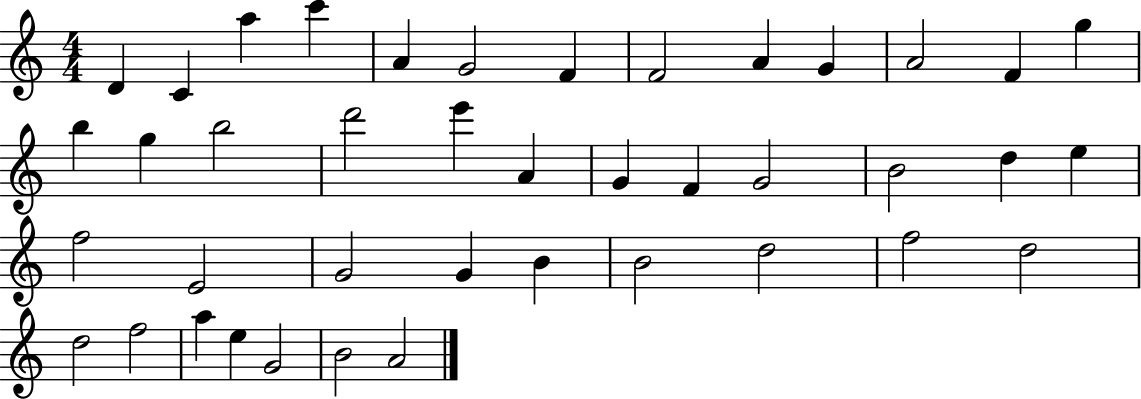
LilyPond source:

{
  \clef treble
  \numericTimeSignature
  \time 4/4
  \key c \major
  d'4 c'4 a''4 c'''4 | a'4 g'2 f'4 | f'2 a'4 g'4 | a'2 f'4 g''4 | \break b''4 g''4 b''2 | d'''2 e'''4 a'4 | g'4 f'4 g'2 | b'2 d''4 e''4 | \break f''2 e'2 | g'2 g'4 b'4 | b'2 d''2 | f''2 d''2 | \break d''2 f''2 | a''4 e''4 g'2 | b'2 a'2 | \bar "|."
}